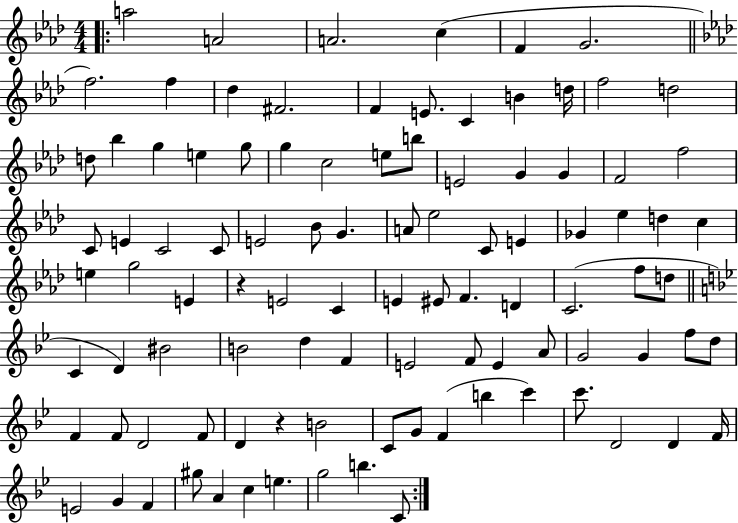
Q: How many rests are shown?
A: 2